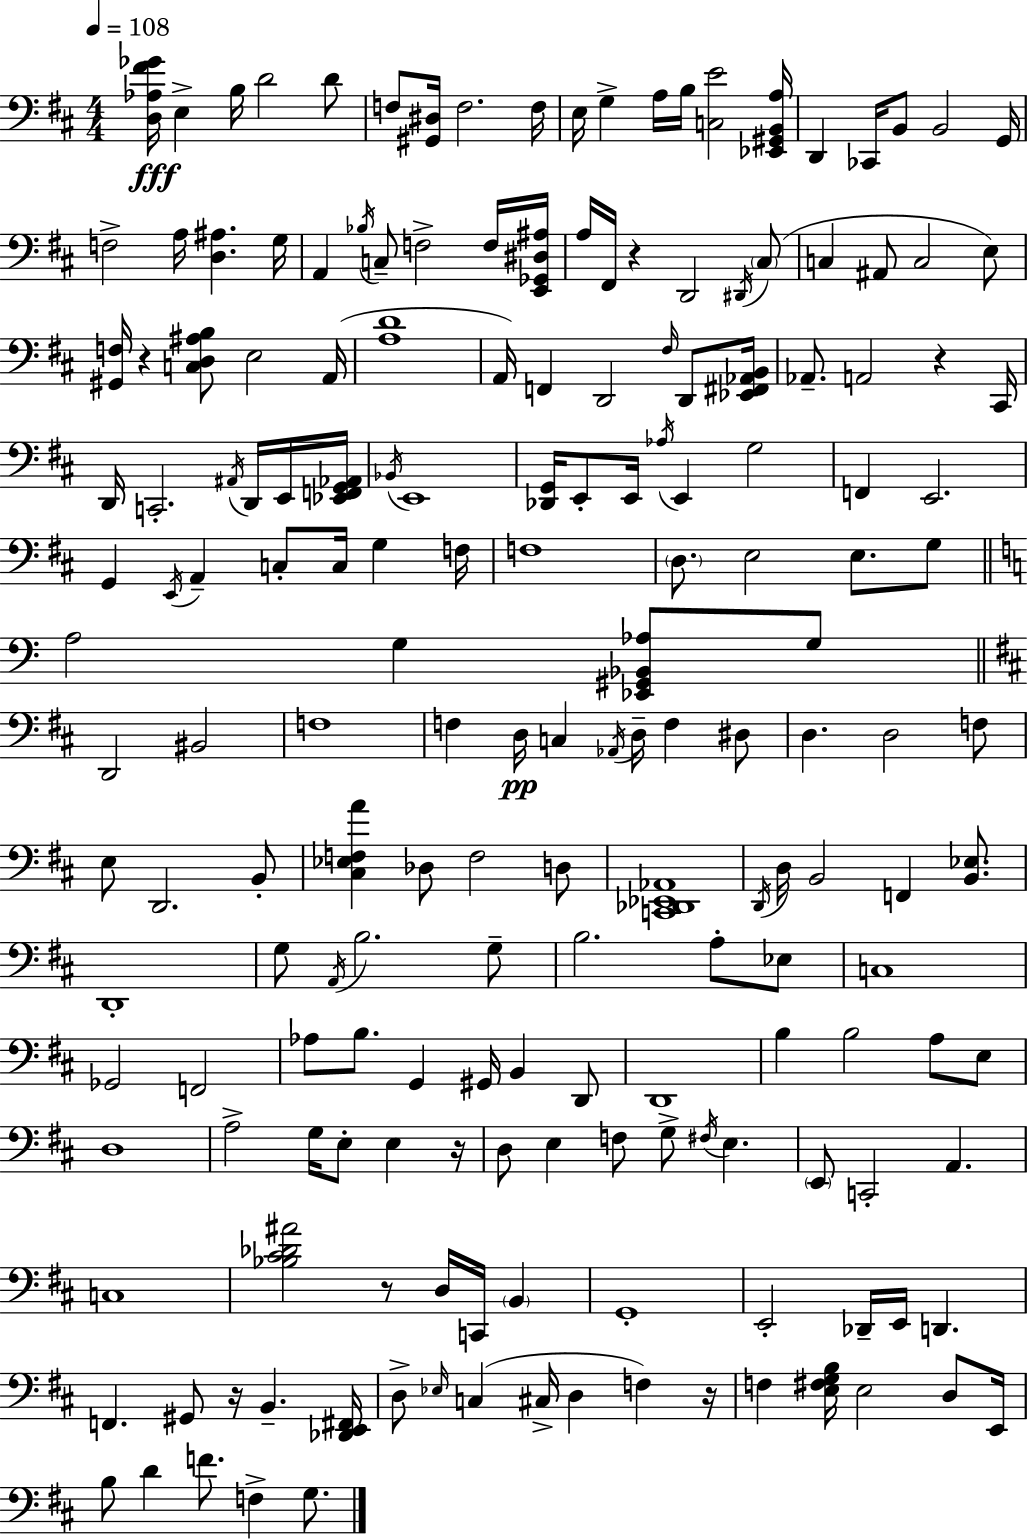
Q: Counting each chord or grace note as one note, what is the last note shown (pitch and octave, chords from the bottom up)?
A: G3